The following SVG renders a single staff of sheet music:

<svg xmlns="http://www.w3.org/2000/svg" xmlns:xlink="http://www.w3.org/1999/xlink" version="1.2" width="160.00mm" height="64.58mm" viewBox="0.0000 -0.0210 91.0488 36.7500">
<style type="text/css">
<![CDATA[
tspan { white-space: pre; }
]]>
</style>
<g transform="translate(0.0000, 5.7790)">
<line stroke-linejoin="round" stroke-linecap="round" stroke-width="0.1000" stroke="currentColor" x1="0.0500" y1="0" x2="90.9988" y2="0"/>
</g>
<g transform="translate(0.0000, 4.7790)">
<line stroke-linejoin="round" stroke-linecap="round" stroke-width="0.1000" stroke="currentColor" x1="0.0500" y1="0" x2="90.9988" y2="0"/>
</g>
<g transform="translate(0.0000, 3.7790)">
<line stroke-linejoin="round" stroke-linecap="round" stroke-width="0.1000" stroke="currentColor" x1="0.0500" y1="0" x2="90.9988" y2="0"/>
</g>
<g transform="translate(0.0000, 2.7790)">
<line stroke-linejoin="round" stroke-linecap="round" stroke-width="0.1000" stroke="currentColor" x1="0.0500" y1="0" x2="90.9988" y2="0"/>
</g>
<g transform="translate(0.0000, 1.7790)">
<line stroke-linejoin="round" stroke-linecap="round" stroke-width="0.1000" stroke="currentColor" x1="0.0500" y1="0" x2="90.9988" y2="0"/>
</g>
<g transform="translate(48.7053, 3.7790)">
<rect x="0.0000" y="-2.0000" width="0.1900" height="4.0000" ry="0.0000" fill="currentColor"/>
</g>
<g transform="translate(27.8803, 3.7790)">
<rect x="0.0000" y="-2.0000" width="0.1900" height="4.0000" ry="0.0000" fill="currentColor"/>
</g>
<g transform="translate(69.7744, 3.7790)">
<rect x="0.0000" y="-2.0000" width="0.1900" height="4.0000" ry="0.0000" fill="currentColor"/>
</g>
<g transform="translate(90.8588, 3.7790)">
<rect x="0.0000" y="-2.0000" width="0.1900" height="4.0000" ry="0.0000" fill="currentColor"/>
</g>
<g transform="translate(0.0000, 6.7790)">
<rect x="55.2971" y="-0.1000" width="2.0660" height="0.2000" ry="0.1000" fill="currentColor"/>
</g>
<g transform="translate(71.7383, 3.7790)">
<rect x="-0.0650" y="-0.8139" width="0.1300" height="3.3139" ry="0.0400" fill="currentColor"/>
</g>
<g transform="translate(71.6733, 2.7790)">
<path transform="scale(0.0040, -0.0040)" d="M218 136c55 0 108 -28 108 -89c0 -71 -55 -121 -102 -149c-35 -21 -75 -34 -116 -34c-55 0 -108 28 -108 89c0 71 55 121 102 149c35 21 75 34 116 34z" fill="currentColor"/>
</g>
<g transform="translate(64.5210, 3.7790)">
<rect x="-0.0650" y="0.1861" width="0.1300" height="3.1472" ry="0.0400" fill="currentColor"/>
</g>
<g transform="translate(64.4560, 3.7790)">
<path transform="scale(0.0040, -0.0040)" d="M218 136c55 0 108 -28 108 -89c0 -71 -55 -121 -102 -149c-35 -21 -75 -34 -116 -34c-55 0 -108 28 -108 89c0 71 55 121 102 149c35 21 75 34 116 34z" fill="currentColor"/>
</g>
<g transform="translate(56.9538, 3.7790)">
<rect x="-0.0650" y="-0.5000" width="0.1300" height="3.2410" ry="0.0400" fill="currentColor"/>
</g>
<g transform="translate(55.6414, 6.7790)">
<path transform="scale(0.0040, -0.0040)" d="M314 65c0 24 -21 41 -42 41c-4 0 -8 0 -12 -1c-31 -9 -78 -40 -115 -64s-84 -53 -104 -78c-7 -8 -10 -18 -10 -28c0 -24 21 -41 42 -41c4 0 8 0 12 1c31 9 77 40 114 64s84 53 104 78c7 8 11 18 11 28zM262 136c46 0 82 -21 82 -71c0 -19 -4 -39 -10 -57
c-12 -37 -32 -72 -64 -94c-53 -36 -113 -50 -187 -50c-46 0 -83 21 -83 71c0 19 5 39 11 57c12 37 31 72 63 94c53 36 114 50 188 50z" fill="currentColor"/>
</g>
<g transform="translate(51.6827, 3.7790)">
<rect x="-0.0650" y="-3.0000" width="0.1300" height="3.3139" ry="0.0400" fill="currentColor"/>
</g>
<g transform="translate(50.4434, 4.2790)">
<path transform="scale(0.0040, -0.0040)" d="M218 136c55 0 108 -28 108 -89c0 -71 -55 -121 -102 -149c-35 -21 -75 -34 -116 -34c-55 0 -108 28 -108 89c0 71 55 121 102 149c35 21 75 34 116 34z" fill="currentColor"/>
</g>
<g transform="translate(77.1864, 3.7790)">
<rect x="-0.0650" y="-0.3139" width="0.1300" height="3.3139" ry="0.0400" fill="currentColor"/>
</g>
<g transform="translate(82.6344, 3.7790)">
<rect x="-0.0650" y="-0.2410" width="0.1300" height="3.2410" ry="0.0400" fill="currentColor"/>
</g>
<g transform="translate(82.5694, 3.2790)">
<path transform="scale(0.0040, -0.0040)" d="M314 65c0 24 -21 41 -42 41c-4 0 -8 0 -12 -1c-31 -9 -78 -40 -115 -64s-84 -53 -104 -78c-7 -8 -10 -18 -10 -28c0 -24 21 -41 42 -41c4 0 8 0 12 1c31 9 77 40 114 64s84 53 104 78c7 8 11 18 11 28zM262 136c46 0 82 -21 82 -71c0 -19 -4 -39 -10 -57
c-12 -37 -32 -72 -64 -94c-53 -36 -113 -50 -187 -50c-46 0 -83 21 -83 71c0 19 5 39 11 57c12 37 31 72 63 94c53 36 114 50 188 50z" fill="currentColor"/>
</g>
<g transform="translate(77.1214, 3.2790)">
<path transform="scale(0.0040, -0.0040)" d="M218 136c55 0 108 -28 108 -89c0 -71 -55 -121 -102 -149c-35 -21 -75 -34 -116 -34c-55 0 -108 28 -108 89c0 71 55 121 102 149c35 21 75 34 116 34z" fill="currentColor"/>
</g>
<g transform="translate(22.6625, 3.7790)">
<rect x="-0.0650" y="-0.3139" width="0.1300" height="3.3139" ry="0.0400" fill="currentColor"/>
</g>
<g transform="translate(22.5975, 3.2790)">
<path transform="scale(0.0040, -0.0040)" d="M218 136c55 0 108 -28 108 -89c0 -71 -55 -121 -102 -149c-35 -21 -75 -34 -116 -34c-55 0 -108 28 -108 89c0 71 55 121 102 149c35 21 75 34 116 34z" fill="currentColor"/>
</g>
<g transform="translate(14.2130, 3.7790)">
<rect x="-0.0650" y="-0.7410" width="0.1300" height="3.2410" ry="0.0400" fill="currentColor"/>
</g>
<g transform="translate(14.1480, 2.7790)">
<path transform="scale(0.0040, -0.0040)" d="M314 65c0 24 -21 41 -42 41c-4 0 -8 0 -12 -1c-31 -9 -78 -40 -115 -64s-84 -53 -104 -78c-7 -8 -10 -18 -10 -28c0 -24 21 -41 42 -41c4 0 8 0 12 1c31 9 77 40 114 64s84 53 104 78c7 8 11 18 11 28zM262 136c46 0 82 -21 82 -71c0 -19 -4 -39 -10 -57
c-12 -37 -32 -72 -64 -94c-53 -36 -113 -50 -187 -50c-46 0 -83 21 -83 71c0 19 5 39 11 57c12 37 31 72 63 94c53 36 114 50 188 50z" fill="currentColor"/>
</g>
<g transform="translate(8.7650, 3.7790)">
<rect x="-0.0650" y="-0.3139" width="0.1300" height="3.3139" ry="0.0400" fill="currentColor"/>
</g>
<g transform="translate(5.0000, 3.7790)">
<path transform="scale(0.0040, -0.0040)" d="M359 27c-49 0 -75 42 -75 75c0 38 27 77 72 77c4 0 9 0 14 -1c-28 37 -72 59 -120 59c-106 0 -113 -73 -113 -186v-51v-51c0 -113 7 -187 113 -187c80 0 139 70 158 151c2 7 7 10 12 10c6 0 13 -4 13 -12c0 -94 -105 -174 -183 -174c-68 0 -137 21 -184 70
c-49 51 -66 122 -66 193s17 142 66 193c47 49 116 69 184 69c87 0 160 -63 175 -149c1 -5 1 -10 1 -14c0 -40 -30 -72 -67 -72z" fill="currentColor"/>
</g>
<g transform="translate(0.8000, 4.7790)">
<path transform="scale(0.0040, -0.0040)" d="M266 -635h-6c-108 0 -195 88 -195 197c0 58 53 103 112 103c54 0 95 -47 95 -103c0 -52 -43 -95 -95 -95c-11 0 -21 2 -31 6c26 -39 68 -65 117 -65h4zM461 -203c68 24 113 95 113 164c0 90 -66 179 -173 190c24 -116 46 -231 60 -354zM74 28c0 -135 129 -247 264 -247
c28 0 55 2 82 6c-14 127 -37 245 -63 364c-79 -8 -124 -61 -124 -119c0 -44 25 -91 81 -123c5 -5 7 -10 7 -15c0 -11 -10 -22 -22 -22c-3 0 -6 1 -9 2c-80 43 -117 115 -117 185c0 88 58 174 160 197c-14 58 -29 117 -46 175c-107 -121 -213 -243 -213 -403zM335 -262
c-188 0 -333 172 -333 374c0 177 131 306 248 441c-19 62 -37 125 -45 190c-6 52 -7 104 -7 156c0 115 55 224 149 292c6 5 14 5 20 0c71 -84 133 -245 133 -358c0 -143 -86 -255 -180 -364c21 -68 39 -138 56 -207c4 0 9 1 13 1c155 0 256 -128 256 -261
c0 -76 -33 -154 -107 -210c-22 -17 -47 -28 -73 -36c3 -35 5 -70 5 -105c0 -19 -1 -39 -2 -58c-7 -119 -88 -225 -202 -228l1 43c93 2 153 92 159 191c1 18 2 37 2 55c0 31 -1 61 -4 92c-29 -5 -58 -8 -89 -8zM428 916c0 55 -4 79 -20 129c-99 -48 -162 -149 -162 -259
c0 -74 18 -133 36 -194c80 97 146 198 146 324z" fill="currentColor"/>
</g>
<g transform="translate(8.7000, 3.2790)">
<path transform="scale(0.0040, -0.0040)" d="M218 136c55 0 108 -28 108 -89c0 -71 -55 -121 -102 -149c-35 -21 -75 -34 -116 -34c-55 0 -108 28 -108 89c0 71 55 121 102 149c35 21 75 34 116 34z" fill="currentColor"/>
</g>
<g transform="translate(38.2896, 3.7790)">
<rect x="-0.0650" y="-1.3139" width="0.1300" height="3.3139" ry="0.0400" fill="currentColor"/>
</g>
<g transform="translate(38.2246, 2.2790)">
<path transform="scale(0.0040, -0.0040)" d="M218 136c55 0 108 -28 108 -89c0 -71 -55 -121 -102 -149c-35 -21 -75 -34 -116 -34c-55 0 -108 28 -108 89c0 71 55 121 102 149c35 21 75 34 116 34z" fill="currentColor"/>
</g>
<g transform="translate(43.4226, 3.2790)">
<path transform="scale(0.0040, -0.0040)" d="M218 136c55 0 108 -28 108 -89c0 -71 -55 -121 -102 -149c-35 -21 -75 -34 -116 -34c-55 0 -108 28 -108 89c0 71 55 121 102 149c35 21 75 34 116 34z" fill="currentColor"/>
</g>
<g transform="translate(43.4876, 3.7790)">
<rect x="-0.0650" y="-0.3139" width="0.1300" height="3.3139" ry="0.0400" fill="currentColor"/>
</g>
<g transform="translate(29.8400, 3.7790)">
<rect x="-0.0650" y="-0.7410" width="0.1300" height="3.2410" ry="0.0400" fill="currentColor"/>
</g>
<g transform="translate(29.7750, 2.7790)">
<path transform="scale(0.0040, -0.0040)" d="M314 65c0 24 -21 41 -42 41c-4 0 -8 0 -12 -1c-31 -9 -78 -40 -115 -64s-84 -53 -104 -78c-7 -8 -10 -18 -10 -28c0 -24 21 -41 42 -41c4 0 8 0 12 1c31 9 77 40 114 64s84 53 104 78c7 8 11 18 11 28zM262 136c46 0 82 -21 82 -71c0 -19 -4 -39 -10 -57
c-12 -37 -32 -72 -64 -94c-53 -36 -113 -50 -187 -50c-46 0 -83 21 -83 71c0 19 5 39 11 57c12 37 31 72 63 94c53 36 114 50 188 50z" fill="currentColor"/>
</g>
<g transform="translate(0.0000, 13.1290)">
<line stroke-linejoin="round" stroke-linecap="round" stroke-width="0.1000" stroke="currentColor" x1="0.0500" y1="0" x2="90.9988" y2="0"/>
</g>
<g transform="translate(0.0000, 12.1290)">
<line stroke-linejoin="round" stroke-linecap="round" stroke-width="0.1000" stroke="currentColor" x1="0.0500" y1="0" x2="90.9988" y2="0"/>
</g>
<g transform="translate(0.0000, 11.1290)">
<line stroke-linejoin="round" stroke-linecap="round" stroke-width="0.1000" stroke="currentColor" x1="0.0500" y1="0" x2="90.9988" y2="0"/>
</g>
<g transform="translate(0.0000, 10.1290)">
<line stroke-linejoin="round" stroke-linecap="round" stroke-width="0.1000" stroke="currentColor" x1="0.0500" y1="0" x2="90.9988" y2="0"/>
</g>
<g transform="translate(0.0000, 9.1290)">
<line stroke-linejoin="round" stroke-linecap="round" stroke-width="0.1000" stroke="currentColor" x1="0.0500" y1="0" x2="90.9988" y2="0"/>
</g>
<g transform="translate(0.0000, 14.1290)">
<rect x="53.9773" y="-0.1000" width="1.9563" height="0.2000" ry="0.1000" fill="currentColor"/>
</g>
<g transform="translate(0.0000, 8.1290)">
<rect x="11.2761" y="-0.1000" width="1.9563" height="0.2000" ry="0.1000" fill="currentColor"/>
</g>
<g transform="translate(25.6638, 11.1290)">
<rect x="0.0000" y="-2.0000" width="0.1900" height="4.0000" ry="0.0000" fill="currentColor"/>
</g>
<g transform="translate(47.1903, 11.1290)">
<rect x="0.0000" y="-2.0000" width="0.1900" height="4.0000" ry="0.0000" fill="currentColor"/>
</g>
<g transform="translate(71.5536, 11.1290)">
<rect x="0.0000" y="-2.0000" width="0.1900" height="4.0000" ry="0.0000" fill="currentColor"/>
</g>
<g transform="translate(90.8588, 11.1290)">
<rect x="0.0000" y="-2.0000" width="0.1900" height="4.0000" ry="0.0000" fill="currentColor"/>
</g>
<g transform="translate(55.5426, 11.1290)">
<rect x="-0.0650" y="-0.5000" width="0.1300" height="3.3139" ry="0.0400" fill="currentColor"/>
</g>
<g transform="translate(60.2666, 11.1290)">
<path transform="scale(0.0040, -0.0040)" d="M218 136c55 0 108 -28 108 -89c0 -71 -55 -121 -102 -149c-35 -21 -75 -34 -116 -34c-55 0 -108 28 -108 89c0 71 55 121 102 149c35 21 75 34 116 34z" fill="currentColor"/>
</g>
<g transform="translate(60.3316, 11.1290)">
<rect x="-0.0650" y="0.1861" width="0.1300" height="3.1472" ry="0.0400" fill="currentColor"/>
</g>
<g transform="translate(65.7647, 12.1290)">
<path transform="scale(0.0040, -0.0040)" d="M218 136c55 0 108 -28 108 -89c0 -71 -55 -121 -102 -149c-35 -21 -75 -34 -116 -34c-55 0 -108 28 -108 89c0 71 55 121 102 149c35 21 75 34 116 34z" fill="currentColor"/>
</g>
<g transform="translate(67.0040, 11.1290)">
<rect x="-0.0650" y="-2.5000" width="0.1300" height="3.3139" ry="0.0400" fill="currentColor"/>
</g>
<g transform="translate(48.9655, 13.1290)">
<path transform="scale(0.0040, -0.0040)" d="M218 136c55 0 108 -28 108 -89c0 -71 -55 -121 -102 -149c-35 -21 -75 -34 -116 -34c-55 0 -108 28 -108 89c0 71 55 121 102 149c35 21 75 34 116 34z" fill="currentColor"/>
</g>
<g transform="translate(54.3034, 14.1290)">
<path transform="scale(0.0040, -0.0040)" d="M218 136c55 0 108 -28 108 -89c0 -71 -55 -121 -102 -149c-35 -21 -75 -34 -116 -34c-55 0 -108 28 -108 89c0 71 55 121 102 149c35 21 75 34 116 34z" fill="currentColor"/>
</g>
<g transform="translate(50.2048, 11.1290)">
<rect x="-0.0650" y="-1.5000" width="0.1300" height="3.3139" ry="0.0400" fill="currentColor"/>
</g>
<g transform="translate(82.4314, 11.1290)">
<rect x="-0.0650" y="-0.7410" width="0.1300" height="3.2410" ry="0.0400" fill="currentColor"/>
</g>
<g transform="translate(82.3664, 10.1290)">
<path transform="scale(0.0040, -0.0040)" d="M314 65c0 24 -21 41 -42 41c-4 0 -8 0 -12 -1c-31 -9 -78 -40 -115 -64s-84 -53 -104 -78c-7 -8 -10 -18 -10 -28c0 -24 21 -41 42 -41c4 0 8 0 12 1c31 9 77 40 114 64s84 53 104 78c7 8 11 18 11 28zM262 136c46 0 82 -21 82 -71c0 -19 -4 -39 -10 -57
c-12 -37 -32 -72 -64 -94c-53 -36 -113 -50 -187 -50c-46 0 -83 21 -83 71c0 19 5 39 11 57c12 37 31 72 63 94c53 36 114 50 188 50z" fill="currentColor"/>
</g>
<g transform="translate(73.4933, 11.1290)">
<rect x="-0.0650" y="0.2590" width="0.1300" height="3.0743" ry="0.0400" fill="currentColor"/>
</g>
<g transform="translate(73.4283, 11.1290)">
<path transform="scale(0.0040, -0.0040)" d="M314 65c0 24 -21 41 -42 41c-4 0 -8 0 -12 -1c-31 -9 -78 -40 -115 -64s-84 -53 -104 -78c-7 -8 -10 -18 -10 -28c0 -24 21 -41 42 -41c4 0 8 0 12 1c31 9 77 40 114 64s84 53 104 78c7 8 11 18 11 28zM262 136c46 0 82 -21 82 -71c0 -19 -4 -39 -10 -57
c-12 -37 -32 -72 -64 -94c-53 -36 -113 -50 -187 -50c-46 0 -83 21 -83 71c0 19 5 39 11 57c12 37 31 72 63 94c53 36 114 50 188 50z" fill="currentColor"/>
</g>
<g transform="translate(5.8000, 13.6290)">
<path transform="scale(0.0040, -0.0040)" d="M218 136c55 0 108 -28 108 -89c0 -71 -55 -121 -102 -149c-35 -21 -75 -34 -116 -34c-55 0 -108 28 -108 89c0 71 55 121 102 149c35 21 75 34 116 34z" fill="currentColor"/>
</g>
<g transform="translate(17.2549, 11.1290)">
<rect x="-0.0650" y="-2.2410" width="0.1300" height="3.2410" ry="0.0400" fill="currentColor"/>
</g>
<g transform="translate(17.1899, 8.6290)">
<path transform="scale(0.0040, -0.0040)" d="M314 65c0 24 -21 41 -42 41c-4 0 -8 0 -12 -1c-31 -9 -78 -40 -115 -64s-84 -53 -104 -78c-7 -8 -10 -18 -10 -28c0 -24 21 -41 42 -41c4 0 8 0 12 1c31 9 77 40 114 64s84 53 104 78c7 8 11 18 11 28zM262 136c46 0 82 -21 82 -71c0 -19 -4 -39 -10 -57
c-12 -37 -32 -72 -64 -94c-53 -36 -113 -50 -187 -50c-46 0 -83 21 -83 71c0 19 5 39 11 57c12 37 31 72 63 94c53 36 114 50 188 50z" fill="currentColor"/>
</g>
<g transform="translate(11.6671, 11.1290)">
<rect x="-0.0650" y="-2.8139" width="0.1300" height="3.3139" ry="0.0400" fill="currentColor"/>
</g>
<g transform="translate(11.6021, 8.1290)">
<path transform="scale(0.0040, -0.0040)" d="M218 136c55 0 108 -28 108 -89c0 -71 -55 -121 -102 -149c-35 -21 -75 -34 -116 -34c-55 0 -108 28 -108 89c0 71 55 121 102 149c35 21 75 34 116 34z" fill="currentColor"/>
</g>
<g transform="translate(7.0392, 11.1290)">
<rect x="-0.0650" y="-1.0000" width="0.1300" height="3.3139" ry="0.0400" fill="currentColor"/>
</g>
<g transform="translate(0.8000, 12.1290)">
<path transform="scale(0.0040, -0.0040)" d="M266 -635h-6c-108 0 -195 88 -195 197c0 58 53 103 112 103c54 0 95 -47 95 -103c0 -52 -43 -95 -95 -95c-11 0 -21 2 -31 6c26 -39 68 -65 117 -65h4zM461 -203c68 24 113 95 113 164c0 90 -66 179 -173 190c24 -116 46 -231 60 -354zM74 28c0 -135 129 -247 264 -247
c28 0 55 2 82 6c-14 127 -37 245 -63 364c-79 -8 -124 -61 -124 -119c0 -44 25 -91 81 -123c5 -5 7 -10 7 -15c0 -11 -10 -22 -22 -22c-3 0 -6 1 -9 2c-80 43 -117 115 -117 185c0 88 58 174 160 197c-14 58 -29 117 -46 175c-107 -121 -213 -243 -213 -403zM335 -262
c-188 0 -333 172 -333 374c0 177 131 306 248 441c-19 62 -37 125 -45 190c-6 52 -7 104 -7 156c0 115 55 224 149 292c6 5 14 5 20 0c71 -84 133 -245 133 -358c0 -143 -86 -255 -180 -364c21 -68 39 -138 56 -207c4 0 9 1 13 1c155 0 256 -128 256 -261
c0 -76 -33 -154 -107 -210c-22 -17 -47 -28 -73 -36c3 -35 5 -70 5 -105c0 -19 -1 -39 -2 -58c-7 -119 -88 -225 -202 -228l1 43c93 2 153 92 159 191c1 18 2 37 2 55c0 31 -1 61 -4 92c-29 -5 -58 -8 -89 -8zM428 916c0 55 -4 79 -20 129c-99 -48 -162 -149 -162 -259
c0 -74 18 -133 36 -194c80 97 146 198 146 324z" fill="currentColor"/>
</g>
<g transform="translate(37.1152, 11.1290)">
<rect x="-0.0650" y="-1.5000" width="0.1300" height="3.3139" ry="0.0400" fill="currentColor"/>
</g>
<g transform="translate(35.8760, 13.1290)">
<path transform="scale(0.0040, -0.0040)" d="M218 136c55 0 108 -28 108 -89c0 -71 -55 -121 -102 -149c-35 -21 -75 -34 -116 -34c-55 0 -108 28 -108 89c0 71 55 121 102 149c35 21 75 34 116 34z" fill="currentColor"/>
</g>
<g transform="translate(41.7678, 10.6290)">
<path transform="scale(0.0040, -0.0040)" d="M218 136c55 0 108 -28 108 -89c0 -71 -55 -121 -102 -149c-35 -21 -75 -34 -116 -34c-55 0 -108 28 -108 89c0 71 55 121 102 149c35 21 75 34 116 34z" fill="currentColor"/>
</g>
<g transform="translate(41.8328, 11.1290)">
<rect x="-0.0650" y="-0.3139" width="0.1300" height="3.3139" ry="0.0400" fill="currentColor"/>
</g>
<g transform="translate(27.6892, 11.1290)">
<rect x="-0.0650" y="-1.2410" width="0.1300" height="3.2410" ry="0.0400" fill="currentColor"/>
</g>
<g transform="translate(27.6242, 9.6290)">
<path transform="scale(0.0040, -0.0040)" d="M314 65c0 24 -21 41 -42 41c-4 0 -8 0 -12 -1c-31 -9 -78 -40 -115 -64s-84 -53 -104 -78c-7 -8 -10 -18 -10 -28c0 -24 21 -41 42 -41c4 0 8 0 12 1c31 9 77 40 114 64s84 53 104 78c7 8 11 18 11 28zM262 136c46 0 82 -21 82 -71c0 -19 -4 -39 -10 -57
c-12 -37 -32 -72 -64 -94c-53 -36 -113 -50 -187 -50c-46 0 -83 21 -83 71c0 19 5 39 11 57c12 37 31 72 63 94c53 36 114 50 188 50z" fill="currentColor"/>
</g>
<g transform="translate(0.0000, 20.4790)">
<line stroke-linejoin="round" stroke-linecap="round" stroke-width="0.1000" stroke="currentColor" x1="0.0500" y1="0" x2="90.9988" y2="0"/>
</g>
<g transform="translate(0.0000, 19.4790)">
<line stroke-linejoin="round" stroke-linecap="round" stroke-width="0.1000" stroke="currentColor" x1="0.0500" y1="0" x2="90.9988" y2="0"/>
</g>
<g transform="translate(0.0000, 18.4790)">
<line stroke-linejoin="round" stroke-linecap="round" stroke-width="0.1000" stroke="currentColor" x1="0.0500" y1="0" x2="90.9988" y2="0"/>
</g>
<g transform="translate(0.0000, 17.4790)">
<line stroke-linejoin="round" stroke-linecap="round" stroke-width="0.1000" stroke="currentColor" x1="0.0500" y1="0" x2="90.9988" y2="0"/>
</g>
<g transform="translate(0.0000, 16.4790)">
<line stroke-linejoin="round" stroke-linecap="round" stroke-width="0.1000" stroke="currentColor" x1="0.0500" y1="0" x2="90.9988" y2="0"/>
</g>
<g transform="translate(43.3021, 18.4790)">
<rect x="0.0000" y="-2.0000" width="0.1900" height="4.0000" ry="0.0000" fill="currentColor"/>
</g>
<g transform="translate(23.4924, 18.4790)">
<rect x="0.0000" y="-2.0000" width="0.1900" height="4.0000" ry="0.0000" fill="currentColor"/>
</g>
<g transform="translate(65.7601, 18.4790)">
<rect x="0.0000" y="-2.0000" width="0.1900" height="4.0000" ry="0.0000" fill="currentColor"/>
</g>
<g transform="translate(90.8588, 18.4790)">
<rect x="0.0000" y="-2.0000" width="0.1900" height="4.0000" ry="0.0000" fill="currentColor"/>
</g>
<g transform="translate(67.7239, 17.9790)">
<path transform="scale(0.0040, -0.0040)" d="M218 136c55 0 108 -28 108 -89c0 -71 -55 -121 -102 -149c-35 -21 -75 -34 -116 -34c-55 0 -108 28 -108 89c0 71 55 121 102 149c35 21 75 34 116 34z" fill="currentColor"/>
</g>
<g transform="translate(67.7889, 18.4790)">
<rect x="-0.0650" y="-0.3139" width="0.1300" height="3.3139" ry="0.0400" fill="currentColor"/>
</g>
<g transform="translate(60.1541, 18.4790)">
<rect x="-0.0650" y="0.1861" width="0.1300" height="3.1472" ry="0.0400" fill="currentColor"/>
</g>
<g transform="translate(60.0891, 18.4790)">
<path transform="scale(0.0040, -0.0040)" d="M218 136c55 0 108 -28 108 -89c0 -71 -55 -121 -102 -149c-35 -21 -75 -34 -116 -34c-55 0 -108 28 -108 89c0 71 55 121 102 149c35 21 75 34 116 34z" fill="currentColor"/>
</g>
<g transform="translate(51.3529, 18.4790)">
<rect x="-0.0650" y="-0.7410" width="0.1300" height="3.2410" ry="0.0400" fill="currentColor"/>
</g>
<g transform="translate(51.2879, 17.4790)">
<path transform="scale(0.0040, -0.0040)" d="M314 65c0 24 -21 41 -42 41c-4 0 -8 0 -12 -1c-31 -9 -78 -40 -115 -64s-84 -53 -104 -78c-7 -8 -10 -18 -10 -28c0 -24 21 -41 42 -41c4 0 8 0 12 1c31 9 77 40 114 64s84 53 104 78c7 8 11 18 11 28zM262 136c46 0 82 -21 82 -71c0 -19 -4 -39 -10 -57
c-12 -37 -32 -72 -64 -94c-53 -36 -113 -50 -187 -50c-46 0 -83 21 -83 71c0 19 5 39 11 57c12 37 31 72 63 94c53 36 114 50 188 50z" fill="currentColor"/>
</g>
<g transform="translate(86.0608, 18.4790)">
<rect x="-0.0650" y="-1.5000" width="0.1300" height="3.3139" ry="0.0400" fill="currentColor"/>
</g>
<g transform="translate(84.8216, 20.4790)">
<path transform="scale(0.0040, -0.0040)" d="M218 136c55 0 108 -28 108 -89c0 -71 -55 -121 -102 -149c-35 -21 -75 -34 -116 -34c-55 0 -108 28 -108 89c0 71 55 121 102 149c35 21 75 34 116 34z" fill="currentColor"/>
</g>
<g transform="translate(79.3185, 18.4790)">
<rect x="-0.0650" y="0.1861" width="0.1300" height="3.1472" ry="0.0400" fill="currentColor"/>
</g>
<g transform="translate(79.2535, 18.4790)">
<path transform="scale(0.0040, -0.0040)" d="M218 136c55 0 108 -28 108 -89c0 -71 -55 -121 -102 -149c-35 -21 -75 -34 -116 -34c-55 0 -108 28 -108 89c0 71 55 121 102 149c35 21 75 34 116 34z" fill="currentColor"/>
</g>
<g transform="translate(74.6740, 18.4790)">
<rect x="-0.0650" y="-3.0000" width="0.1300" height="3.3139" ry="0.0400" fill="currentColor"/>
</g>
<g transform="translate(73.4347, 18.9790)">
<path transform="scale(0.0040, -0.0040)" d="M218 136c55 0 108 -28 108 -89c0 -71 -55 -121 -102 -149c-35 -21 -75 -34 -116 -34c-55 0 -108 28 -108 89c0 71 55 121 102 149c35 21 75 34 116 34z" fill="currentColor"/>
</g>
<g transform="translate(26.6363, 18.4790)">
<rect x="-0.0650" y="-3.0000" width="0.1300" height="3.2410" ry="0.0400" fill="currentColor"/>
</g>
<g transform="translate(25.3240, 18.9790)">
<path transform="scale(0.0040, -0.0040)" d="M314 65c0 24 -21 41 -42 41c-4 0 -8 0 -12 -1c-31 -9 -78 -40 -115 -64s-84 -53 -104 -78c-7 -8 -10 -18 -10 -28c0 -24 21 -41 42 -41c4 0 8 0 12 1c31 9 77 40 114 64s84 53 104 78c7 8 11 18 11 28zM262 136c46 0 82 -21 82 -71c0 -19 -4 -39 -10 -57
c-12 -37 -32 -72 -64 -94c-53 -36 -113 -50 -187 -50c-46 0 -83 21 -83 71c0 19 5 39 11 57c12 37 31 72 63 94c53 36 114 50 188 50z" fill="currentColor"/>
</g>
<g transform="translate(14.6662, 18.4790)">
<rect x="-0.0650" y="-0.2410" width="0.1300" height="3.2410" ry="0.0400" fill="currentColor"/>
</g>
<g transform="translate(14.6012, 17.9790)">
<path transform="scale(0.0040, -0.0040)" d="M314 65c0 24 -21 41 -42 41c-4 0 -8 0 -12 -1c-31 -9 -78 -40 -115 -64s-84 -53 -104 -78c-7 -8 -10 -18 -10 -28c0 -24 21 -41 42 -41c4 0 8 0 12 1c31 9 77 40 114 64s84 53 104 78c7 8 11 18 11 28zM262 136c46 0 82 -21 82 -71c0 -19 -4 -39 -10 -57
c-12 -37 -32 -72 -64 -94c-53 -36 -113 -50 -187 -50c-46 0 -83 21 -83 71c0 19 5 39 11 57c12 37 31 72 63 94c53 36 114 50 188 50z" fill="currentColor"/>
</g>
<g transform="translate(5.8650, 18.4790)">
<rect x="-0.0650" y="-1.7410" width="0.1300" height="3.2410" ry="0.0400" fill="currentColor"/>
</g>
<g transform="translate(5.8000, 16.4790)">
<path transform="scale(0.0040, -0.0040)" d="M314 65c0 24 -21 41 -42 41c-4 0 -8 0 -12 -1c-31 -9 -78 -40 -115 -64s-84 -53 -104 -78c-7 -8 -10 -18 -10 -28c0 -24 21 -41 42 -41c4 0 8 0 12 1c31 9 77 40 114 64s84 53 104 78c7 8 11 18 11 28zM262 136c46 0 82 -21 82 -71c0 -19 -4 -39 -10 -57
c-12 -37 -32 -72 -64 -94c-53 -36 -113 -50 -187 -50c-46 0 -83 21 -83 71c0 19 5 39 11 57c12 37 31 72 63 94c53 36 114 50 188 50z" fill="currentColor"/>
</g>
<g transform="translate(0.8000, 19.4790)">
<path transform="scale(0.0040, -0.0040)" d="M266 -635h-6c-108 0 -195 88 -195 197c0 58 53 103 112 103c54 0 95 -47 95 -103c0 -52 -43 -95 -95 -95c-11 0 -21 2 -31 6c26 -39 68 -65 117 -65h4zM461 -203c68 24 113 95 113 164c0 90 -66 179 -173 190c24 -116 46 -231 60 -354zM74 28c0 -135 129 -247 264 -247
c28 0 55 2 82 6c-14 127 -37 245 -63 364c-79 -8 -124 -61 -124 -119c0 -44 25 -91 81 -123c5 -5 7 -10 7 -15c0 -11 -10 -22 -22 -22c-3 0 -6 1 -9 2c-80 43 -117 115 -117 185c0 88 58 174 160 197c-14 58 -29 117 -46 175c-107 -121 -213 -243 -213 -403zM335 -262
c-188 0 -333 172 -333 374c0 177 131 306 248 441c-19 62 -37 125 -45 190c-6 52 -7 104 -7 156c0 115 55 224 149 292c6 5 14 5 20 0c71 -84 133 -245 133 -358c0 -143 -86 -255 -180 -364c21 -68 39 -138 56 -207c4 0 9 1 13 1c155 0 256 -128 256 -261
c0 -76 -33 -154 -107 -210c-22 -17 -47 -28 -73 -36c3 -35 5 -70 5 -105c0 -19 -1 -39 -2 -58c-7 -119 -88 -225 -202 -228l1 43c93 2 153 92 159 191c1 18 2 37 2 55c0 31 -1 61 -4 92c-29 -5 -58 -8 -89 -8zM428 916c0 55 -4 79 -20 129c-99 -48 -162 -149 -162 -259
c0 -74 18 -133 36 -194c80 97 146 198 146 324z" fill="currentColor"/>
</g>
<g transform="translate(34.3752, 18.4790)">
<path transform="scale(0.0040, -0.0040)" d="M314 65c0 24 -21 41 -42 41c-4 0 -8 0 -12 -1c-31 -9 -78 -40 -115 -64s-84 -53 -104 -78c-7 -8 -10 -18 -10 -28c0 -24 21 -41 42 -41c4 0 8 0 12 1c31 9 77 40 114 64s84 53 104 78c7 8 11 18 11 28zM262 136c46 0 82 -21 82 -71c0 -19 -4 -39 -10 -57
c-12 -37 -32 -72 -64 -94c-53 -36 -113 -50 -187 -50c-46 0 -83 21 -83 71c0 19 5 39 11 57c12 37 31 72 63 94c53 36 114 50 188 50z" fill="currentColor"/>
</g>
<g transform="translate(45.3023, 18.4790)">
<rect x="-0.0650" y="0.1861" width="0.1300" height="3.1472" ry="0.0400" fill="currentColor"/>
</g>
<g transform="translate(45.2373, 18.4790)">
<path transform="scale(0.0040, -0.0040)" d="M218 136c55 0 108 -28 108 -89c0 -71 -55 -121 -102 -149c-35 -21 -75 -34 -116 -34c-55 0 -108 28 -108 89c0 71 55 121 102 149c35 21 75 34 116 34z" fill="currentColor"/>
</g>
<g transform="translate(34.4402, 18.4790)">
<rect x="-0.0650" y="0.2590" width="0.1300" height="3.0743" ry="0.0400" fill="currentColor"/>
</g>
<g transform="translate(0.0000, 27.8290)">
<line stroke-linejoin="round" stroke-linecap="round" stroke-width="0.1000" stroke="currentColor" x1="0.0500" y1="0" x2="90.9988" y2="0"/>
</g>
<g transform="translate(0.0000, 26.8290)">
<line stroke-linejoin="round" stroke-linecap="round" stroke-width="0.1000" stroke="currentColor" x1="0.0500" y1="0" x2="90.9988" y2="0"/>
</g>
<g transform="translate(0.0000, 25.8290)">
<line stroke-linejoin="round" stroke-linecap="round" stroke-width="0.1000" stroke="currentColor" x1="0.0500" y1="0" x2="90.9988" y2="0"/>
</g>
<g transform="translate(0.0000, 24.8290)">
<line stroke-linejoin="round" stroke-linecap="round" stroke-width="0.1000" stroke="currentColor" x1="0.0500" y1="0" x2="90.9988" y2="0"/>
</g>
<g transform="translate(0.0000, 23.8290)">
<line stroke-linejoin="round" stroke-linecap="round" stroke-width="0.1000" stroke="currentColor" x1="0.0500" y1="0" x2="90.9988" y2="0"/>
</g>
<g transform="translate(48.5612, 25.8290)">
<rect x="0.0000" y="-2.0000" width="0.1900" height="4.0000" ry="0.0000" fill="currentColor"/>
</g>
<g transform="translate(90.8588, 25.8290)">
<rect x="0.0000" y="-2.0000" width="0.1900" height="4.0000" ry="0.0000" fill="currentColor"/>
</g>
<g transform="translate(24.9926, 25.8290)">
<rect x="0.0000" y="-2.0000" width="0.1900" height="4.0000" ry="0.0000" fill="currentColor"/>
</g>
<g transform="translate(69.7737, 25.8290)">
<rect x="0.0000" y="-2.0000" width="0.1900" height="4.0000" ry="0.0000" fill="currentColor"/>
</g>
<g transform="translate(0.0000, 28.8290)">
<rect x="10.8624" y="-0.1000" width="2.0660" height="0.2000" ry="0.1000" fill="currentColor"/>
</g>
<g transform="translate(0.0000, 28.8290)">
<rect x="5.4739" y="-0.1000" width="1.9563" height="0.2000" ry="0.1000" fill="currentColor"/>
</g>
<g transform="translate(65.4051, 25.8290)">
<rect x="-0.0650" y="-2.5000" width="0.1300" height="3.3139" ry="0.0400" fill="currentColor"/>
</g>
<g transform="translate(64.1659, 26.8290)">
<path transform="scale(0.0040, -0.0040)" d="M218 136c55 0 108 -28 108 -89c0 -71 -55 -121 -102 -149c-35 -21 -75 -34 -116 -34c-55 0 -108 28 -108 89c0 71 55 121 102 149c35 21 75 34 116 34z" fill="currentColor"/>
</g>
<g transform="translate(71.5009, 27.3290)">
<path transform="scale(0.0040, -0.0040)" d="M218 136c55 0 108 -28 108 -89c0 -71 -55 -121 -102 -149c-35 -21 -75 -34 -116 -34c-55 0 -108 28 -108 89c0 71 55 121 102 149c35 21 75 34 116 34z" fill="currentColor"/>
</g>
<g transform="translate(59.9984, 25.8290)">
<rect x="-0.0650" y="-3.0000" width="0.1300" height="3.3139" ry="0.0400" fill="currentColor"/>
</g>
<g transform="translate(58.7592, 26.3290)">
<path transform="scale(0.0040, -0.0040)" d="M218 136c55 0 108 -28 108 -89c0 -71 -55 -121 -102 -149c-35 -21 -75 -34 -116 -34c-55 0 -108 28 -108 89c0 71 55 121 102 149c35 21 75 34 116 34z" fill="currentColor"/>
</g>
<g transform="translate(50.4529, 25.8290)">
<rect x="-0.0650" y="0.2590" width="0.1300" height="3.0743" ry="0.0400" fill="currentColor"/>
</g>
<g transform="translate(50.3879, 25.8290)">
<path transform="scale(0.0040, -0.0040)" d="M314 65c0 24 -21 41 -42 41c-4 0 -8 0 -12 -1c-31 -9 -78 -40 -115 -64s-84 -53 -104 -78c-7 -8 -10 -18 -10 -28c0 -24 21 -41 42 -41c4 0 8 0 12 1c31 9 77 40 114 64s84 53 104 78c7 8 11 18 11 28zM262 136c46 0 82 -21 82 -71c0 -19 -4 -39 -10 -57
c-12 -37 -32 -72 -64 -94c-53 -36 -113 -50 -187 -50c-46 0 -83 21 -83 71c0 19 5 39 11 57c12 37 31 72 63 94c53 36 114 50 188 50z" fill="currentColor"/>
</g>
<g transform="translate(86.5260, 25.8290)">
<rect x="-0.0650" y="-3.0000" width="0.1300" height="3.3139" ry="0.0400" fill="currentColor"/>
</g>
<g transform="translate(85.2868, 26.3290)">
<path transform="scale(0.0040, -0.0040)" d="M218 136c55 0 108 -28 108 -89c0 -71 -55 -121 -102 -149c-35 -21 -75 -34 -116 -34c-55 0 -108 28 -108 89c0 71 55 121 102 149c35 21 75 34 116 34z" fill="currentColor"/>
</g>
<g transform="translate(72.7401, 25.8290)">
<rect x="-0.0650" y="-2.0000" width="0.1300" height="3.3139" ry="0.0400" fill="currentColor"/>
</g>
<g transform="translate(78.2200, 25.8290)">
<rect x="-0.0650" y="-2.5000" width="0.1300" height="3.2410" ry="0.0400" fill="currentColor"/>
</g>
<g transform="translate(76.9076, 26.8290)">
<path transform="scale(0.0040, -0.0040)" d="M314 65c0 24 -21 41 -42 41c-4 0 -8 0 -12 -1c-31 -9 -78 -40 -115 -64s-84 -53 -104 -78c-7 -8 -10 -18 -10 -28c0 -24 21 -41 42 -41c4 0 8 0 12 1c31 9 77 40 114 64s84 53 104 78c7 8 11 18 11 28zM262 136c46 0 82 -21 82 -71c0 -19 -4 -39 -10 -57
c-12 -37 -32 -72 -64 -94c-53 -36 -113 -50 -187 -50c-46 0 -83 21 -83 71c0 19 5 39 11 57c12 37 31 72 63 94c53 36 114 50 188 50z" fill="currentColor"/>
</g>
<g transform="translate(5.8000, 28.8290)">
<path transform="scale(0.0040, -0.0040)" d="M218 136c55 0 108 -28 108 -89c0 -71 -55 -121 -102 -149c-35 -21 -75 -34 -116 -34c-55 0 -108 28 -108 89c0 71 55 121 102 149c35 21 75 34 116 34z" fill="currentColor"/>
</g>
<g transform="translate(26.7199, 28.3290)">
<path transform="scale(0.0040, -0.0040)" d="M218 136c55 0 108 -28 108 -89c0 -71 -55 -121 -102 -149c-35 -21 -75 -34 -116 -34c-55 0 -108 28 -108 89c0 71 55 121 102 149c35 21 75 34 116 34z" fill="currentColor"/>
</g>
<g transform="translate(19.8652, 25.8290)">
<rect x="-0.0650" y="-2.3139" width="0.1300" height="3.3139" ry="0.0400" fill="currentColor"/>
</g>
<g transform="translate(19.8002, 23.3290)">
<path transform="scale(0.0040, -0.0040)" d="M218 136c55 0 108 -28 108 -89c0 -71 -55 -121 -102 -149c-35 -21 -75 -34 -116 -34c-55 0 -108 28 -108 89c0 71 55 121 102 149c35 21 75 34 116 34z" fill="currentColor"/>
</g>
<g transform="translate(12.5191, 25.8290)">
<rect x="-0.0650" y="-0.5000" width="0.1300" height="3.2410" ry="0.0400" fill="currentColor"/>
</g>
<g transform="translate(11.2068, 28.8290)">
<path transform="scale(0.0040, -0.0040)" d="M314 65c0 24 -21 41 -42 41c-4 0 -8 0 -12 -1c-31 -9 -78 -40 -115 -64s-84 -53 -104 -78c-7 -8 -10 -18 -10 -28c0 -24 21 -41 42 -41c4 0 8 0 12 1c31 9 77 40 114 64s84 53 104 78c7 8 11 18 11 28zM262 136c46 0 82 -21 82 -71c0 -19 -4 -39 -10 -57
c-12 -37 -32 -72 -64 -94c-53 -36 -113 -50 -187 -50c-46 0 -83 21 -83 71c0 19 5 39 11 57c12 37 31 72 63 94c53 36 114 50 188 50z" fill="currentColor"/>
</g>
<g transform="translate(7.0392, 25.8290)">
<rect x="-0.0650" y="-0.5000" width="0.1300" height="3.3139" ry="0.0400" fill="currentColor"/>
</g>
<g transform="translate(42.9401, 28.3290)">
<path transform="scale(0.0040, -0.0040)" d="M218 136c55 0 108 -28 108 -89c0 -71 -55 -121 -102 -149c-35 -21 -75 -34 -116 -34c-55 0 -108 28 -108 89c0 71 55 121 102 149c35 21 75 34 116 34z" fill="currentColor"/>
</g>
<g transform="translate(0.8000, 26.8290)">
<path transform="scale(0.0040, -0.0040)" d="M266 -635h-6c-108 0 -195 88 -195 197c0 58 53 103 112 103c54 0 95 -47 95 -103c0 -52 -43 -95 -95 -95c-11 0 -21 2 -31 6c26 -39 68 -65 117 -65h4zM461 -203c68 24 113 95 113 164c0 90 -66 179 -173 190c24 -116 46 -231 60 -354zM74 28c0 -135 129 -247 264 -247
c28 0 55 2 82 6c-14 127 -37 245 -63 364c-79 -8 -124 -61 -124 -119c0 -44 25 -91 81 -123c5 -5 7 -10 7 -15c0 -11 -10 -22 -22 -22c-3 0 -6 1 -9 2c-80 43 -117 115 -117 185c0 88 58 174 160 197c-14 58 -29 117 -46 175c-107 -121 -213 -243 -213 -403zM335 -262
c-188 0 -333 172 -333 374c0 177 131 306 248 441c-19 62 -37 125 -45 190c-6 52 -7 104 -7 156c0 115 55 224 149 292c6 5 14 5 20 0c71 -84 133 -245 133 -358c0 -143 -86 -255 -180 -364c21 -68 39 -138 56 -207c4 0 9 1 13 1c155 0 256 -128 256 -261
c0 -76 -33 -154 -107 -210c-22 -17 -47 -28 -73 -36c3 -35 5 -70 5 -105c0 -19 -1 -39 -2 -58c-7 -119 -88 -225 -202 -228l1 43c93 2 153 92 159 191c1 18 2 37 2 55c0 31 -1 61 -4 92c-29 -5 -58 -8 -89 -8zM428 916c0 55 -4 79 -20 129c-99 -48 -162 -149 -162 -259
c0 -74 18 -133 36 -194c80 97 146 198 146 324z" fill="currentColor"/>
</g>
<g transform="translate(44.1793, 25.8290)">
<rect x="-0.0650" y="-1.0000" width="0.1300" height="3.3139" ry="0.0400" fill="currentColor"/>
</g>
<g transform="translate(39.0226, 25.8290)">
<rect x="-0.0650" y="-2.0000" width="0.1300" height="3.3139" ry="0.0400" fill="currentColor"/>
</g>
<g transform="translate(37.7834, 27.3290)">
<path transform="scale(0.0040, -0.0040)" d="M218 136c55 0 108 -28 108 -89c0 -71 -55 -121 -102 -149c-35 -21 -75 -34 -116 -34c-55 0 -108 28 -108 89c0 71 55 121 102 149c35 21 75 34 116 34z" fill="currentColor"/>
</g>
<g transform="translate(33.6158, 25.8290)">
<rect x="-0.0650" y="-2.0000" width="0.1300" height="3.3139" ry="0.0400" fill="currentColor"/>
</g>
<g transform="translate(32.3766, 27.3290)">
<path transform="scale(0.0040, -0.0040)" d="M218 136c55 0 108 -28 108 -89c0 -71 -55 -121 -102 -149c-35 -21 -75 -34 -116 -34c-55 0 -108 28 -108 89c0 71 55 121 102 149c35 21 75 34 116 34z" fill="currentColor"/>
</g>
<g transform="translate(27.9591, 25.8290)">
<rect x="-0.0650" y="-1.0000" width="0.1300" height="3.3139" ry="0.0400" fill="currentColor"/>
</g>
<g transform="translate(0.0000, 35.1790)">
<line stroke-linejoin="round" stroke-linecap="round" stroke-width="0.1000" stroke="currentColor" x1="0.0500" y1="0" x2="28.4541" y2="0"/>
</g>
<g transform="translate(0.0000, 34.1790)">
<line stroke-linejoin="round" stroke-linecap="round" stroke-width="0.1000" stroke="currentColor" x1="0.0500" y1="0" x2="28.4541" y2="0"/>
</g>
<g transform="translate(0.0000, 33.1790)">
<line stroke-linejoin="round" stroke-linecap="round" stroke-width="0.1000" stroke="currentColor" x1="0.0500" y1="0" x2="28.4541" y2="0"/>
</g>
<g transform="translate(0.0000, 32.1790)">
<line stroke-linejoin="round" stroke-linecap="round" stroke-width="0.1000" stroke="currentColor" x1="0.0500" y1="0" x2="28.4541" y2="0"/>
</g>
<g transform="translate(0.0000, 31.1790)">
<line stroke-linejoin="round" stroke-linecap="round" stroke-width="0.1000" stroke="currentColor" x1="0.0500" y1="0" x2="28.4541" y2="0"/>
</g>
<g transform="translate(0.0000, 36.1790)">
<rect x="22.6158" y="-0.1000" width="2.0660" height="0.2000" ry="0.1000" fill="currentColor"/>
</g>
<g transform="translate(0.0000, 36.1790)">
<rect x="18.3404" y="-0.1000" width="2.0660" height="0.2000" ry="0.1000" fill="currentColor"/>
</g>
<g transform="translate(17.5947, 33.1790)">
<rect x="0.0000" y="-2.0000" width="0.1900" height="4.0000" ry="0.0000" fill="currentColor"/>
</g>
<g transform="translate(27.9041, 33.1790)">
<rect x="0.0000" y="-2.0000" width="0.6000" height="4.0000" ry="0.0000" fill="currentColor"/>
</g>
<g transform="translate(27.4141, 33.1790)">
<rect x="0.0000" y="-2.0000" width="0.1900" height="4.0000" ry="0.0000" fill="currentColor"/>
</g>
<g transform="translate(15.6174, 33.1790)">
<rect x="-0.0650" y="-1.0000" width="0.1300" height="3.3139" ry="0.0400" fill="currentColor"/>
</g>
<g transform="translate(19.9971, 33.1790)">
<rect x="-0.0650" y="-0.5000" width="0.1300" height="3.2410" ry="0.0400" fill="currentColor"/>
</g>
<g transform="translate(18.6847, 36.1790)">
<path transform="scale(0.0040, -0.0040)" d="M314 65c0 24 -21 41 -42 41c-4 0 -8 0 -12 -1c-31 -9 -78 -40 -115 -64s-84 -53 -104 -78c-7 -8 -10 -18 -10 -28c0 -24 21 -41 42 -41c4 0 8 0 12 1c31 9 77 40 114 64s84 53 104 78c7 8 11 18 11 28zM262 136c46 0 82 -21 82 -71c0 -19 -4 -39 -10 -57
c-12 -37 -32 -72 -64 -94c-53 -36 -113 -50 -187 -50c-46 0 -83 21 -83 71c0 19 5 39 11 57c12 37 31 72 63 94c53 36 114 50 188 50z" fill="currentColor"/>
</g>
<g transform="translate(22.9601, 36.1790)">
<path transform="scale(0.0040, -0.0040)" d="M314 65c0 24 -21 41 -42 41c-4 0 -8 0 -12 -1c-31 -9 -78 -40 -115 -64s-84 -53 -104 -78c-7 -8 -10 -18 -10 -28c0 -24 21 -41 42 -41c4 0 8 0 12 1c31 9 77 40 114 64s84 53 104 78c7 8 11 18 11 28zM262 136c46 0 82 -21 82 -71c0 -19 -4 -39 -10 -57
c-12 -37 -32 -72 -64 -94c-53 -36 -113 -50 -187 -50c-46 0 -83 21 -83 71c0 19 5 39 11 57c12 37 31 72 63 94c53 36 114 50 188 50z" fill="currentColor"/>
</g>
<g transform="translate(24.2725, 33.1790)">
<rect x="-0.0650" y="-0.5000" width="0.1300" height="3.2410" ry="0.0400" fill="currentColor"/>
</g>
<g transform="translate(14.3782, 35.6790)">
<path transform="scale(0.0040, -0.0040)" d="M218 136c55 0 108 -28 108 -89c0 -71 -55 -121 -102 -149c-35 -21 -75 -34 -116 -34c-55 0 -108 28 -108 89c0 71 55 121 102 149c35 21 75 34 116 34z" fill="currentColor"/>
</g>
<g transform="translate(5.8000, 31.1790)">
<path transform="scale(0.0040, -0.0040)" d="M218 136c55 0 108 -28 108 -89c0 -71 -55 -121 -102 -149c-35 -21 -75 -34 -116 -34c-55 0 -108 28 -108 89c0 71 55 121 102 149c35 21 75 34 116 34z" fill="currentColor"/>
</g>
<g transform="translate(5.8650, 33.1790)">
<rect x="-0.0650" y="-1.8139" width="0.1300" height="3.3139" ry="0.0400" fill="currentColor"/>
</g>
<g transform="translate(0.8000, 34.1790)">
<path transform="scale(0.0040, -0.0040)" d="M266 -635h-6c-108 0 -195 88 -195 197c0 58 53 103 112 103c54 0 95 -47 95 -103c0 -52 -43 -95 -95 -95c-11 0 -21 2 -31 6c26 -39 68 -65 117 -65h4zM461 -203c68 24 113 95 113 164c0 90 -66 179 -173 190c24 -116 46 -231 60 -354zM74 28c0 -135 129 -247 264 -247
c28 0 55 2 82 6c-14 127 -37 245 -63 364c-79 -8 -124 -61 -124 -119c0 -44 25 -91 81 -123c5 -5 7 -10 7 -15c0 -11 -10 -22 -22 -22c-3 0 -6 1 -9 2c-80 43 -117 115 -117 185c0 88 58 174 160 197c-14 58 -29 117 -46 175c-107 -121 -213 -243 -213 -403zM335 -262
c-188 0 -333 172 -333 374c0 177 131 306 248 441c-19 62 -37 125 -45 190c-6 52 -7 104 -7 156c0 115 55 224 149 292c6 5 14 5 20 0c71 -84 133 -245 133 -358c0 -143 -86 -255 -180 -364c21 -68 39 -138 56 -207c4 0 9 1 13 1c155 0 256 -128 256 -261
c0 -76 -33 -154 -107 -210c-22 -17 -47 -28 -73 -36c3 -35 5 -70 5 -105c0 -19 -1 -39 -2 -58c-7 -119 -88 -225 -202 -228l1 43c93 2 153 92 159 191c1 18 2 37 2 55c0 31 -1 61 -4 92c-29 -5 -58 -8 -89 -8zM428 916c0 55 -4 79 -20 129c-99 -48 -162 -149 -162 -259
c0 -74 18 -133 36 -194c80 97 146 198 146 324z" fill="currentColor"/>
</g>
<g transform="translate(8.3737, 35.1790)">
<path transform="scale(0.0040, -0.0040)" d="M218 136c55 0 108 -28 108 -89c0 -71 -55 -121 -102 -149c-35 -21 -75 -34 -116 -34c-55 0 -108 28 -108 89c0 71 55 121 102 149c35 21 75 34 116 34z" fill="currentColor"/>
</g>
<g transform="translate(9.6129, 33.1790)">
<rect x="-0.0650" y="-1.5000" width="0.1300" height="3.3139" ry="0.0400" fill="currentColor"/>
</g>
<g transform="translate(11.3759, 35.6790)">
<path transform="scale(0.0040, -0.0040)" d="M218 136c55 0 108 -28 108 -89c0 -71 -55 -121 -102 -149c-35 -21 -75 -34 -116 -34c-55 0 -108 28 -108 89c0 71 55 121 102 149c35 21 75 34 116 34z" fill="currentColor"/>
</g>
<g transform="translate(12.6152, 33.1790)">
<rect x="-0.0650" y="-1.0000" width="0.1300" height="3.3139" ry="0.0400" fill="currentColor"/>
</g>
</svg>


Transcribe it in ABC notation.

X:1
T:
M:C
L:1/8
K:C
c2 d4 c2 | d4 e2 c2 | A2 C4 B2 | d2 c2 c4 |
D2 a2 g4 | e4 E2 c2 | E2 C2 B2 G2 | B4 d4 |
f4 c4 | A4 B4 | B2 d4 B2 | c2 A2 B2 E2 |
C2 C4 g2 | D2 F2 F2 D2 | B4 A2 G2 | F2 G4 A2 |
f2 E2 D2 D2 | C4 C4 |]